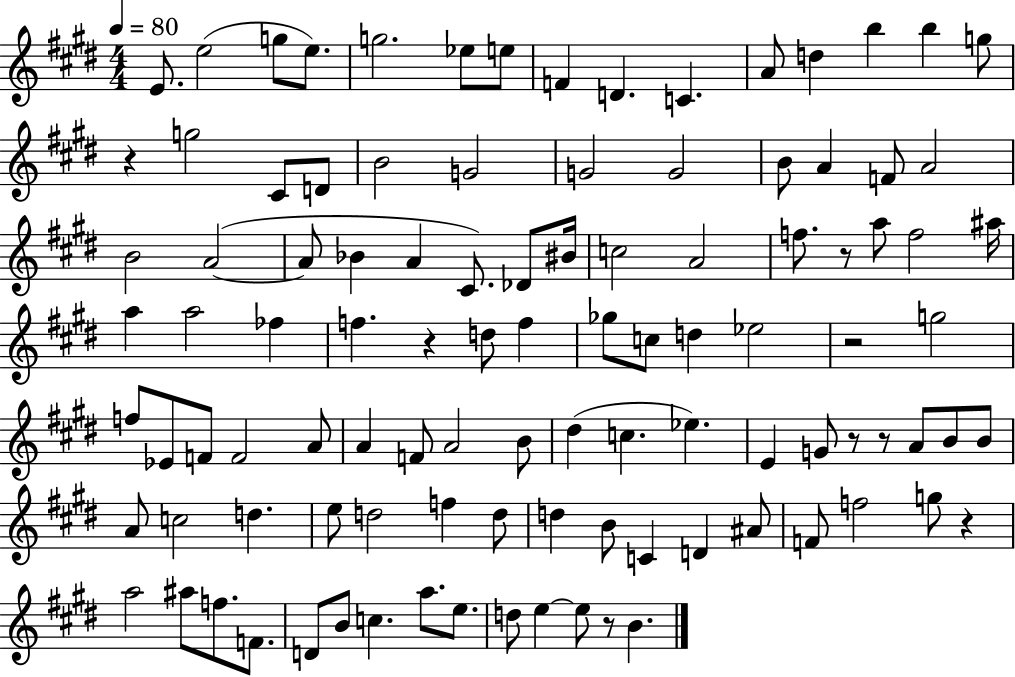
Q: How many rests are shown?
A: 8